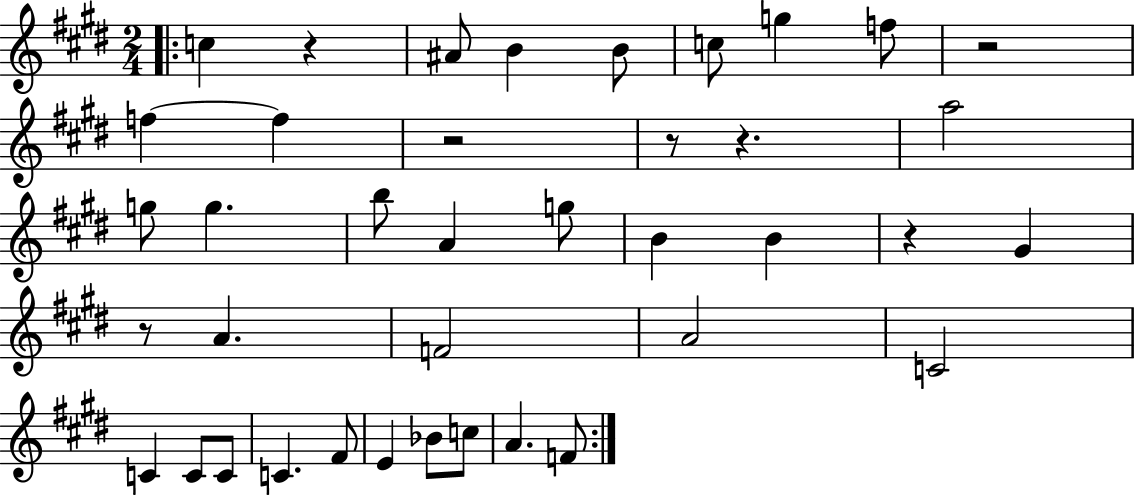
{
  \clef treble
  \numericTimeSignature
  \time 2/4
  \key e \major
  \repeat volta 2 { \bar ".|:" c''4 r4 | ais'8 b'4 b'8 | c''8 g''4 f''8 | r2 | \break f''4~ f''4 | r2 | r8 r4. | a''2 | \break g''8 g''4. | b''8 a'4 g''8 | b'4 b'4 | r4 gis'4 | \break r8 a'4. | f'2 | a'2 | c'2 | \break c'4 c'8 c'8 | c'4. fis'8 | e'4 bes'8 c''8 | a'4. f'8 | \break }
}